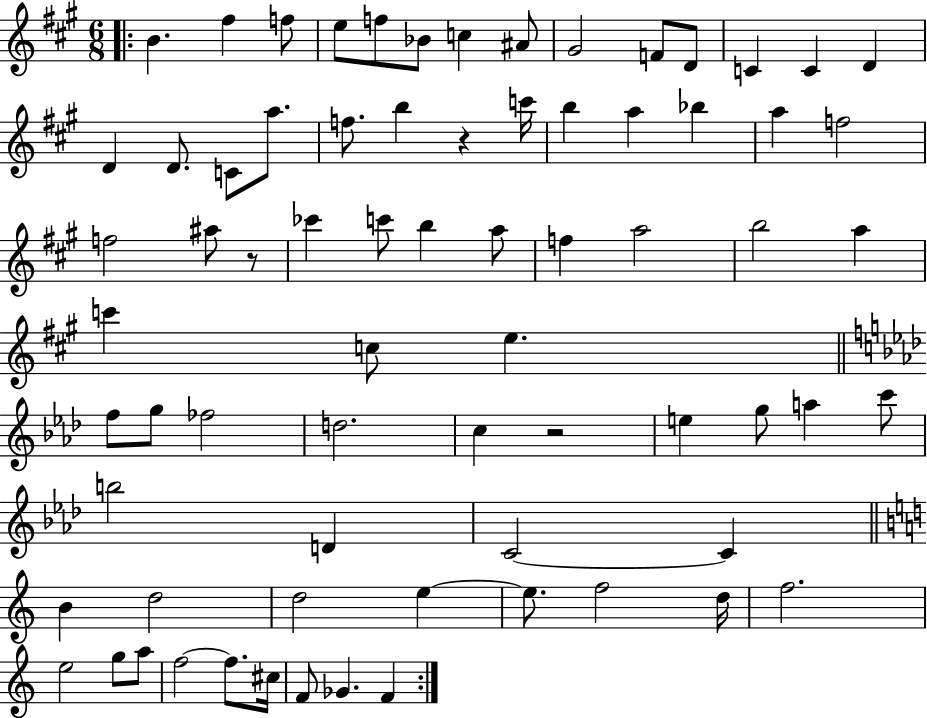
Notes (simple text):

B4/q. F#5/q F5/e E5/e F5/e Bb4/e C5/q A#4/e G#4/h F4/e D4/e C4/q C4/q D4/q D4/q D4/e. C4/e A5/e. F5/e. B5/q R/q C6/s B5/q A5/q Bb5/q A5/q F5/h F5/h A#5/e R/e Cb6/q C6/e B5/q A5/e F5/q A5/h B5/h A5/q C6/q C5/e E5/q. F5/e G5/e Fb5/h D5/h. C5/q R/h E5/q G5/e A5/q C6/e B5/h D4/q C4/h C4/q B4/q D5/h D5/h E5/q E5/e. F5/h D5/s F5/h. E5/h G5/e A5/e F5/h F5/e. C#5/s F4/e Gb4/q. F4/q